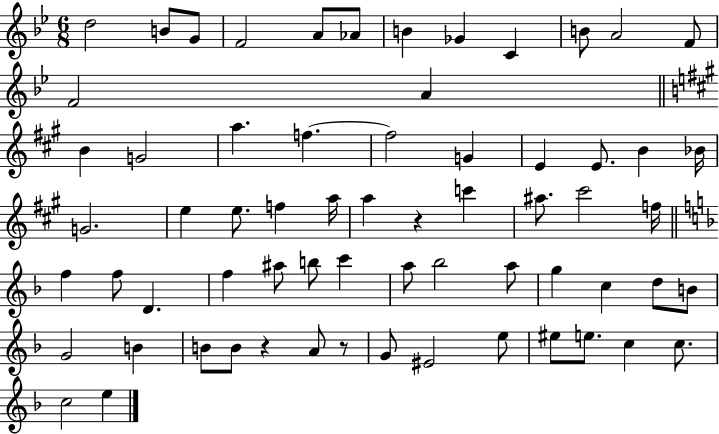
X:1
T:
M:6/8
L:1/8
K:Bb
d4 =B G | F4 A _A | =B2 _G2 C2 | =B A4 F |
F4 A2 ||
K:A
B2 =G4 | a3 =f3- | =f4 =G2 | E2 E3/2 B2 _B/2 |
=G6 | e2 e3/2 =f2 a/2 | a2 z2 =c'2 | ^a3/2 c'4 =f/2 ||
K:F
f2 f D3 | f2 ^a =b c'2 | a b4 a | g2 c2 d =B |
G4 =B2 | =B =B z2 A z | G ^E4 =e | ^e =e3/2 c2 c3/2 |
c4 e2 |]